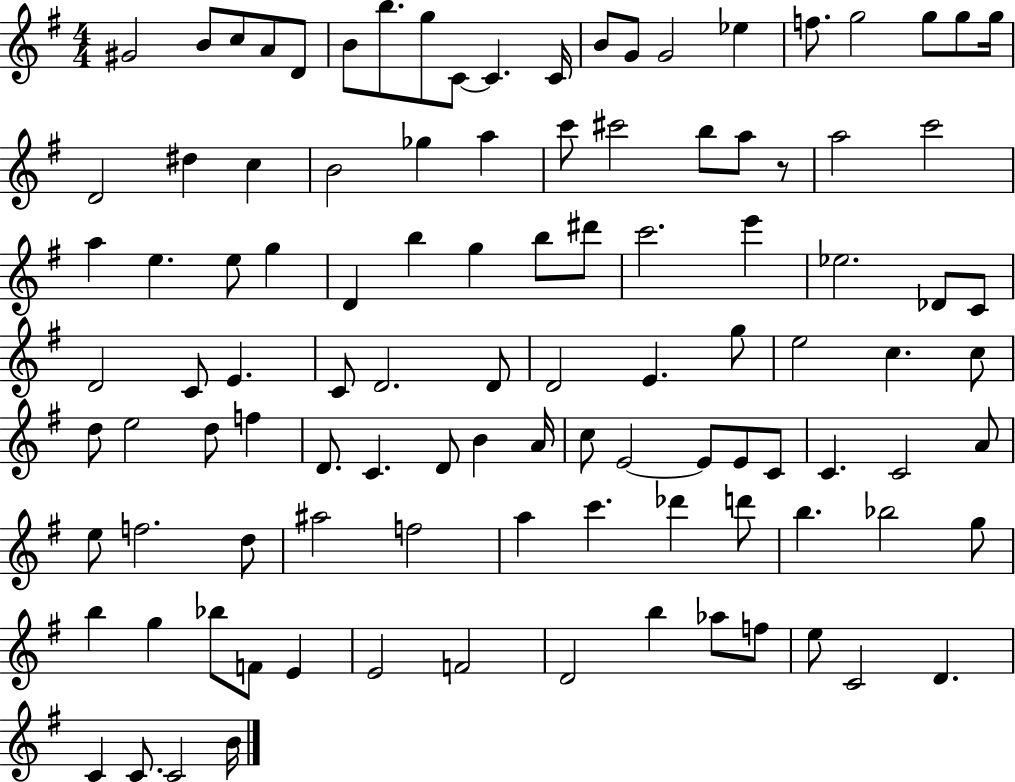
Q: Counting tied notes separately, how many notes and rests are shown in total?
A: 106